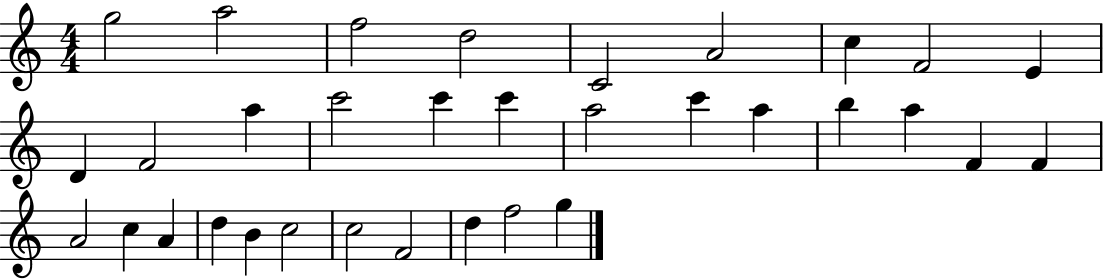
{
  \clef treble
  \numericTimeSignature
  \time 4/4
  \key c \major
  g''2 a''2 | f''2 d''2 | c'2 a'2 | c''4 f'2 e'4 | \break d'4 f'2 a''4 | c'''2 c'''4 c'''4 | a''2 c'''4 a''4 | b''4 a''4 f'4 f'4 | \break a'2 c''4 a'4 | d''4 b'4 c''2 | c''2 f'2 | d''4 f''2 g''4 | \break \bar "|."
}